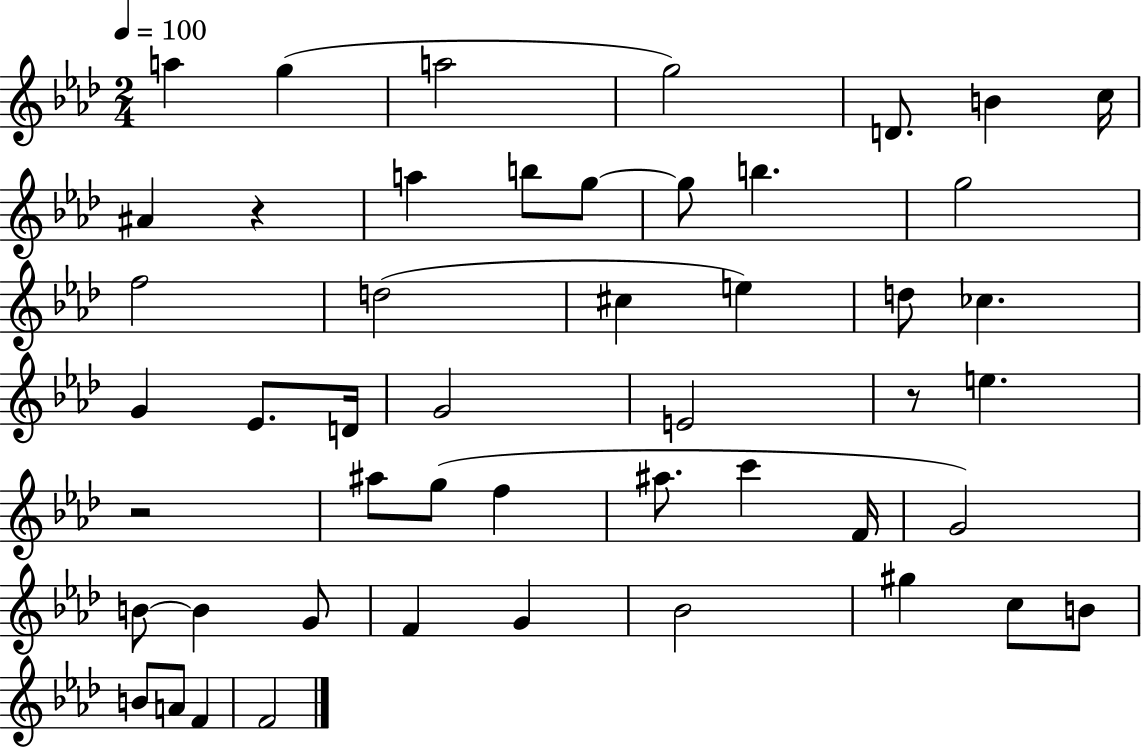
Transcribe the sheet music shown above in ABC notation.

X:1
T:
M:2/4
L:1/8
Q:1/4=100
K:Ab
=a2 (g2 | =a4 | g4) | =D3/2 =B2 c/2 |
^A2 z2 | =a2 =b g- | g =b3 | g4 |
f4 | (=d4 | ^c2 =e2) | =d _c3 |
G2 E3/2 =D/2 | G4 | =E4 | z =e3 |
z4 | ^a (g f2 | ^a3/2 c'2 F/2 | G4) |
=B- =B2 G | F2 G2 | B4 | ^g2 c =B |
=B =A F2 | F4 |]